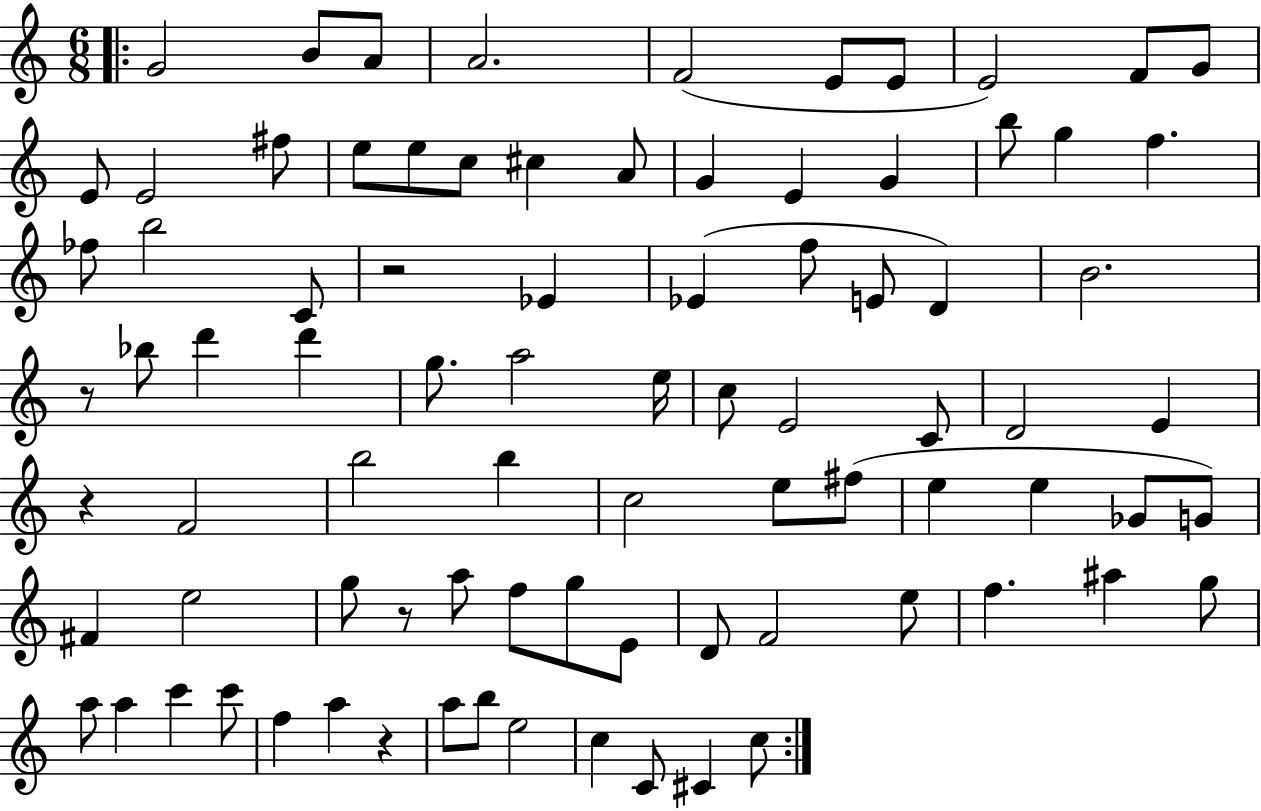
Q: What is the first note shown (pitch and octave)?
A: G4